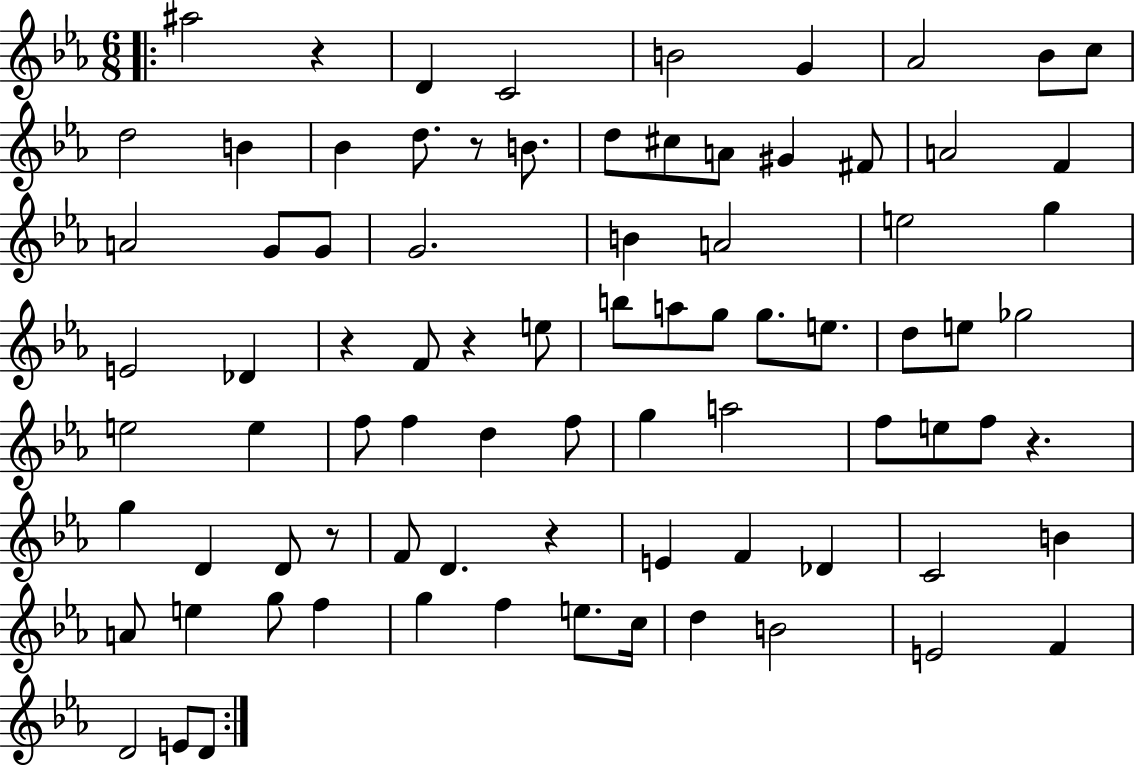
X:1
T:
M:6/8
L:1/8
K:Eb
|: ^a4 z2 | D2 C4 | =B4 G2 | A4 B c |
d4 =B2 | B2 d3/2 z =B3/2 | d ^c =A ^G2 ^F | =A4 F2 |
=A4 G G | G6 | =B2 =A4 | =e4 g2 |
=E4 _D2 | z2 F z2 =e | =b =a g g3/2 =e3/2 | d =e _g4 |
=e4 =e2 | f f2 d2 f | g2 =a4 | f =e f z3 |
g2 D2 D z | F D3 z2 | =E2 F2 _D2 | C4 =B2 |
=A =e2 g f2 | g2 f2 =e3/2 c/2 | d2 =B4 | =E4 F2 |
D4 =E D :|